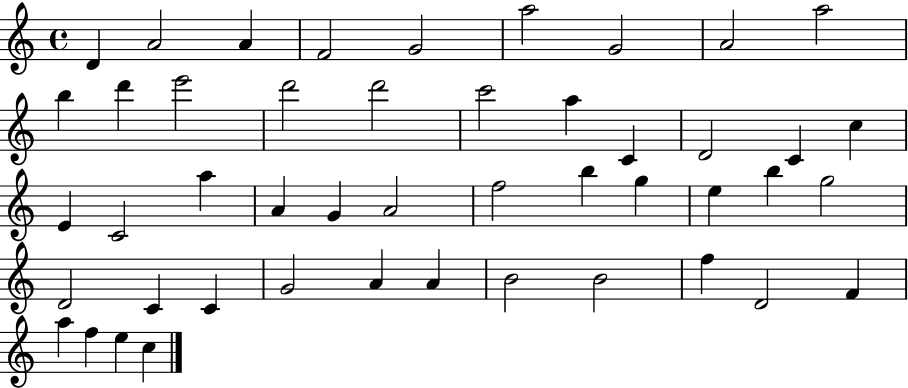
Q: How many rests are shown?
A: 0